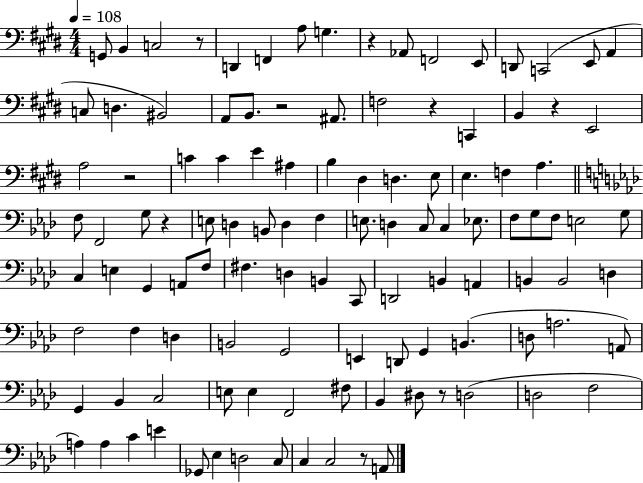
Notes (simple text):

G2/e B2/q C3/h R/e D2/q F2/q A3/e G3/q. R/q Ab2/e F2/h E2/e D2/e C2/h E2/e A2/q C3/e D3/q. B#2/h A2/e B2/e. R/h A#2/e. F3/h R/q C2/q B2/q R/q E2/h A3/h R/h C4/q C4/q E4/q A#3/q B3/q D#3/q D3/q. E3/e E3/q. F3/q A3/q. F3/e F2/h G3/e R/q E3/e D3/q B2/e D3/q F3/q E3/e. D3/q C3/e C3/q Eb3/e. F3/e G3/e F3/e E3/h G3/e C3/q E3/q G2/q A2/e F3/e F#3/q. D3/q B2/q C2/e D2/h B2/q A2/q B2/q B2/h D3/q F3/h F3/q D3/q B2/h G2/h E2/q D2/e G2/q B2/q. D3/e A3/h. A2/e G2/q Bb2/q C3/h E3/e E3/q F2/h F#3/e Bb2/q D#3/e R/e D3/h D3/h F3/h A3/q A3/q C4/q E4/q Gb2/e Eb3/q D3/h C3/e C3/q C3/h R/e A2/e